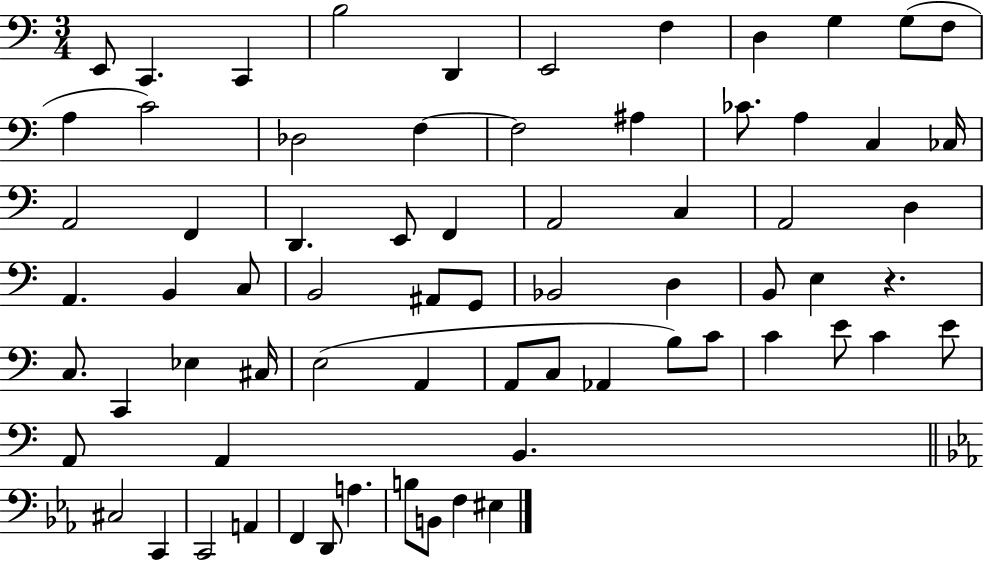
E2/e C2/q. C2/q B3/h D2/q E2/h F3/q D3/q G3/q G3/e F3/e A3/q C4/h Db3/h F3/q F3/h A#3/q Cb4/e. A3/q C3/q Cb3/s A2/h F2/q D2/q. E2/e F2/q A2/h C3/q A2/h D3/q A2/q. B2/q C3/e B2/h A#2/e G2/e Bb2/h D3/q B2/e E3/q R/q. C3/e. C2/q Eb3/q C#3/s E3/h A2/q A2/e C3/e Ab2/q B3/e C4/e C4/q E4/e C4/q E4/e A2/e A2/q B2/q. C#3/h C2/q C2/h A2/q F2/q D2/e A3/q. B3/e B2/e F3/q E#3/q